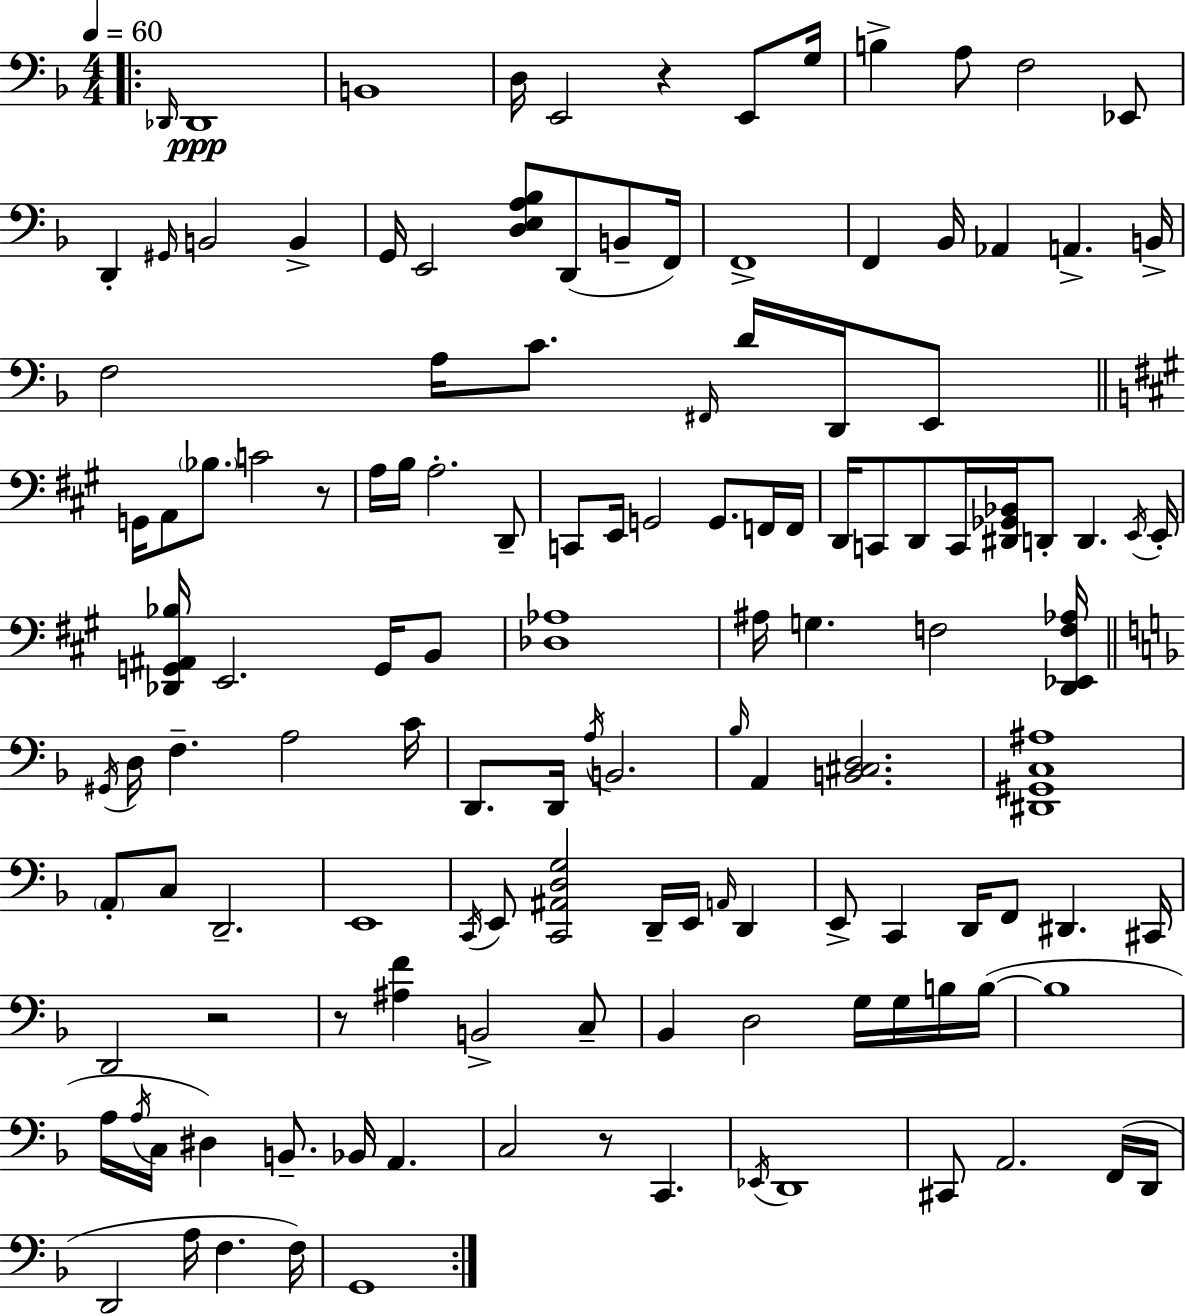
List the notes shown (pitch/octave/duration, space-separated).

{Db2/s} Db2/w B2/w D3/s E2/h R/q E2/e G3/s B3/q A3/e F3/h Eb2/e D2/q {G#2/s} B2/h B2/q G2/s E2/h [D3,E3,A3,Bb3]/e D2/e B2/e F2/s F2/w F2/q Bb2/s Ab2/q A2/q. B2/s F3/h A3/s C4/e. {F#2/s} D4/s D2/s E2/e G2/s A2/e Bb3/e. C4/h R/e A3/s B3/s A3/h. D2/e C2/e E2/s G2/h G2/e. F2/s F2/s D2/s C2/e D2/e C2/s [D#2,Gb2,Bb2]/s D2/e D2/q. {E2/s} E2/s [Db2,G2,A#2,Bb3]/s E2/h. G2/s B2/e [Db3,Ab3]/w A#3/s G3/q. F3/h [D2,Eb2,F3,Ab3]/s {G#2/s} D3/s F3/q. A3/h C4/s D2/e. D2/s {A3/s} B2/h. {Bb3/s} A2/q [B2,C#3,D3]/h. [D#2,G#2,C3,A#3]/w A2/e C3/e D2/h. E2/w {C2/s} E2/e [C2,A#2,D3,G3]/h D2/s E2/s {A2/s} D2/q E2/e C2/q D2/s F2/e D#2/q. C#2/s D2/h R/h R/e [A#3,F4]/q B2/h C3/e Bb2/q D3/h G3/s G3/s B3/s B3/s B3/w A3/s {A3/s} C3/s D#3/q B2/e. Bb2/s A2/q. C3/h R/e C2/q. {Eb2/s} D2/w C#2/e A2/h. F2/s D2/s D2/h A3/s F3/q. F3/s G2/w